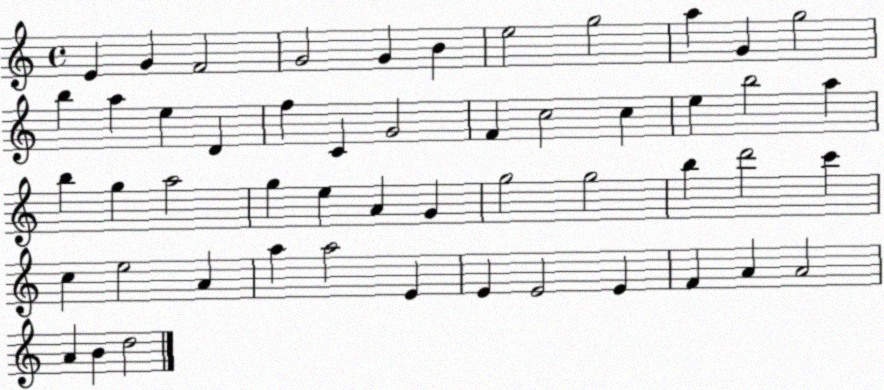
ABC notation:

X:1
T:
M:C
L:1/8
K:C
E2 G2 F4 | G4 G2 B2 | e4 g4 | a2 G2 g4 |
b2 a2 e2 D2 | f2 C2 G4 | F2 c4 c2 | e2 b4 a2 |
b2 g2 a4 | g2 e2 A2 G2 | g4 g4 | b2 d'4 c'2 |
c2 e4 A2 | a2 a4 E2 | E2 E4 E2 | F2 A2 A4 |
A2 B2 d4 |]